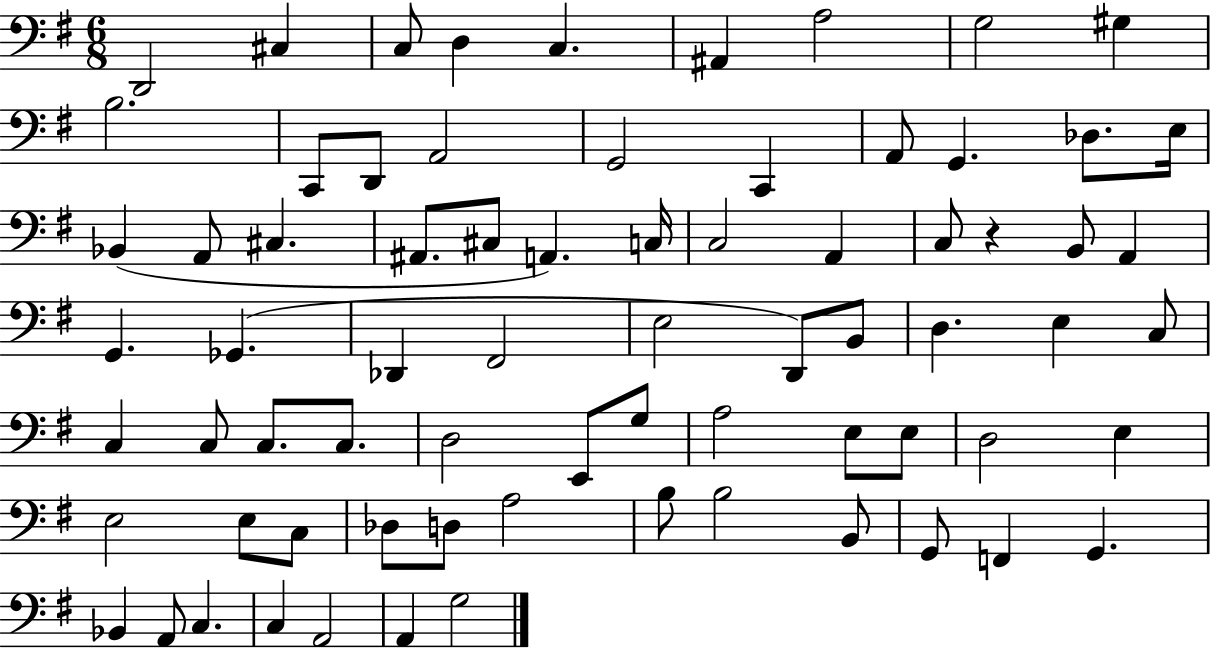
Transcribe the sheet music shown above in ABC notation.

X:1
T:
M:6/8
L:1/8
K:G clef=bass
D,,4 ^C,2 | C, D,2 C,3 | ^A,,2 =A,4 | G,4 ^G,2 |
B,6 | C,, D,, A,,4 | G,,4 C,,2 | A,, G,,3 _D,3/2 E,/2 |
(_B,,2 A,, ^C,3 | ^A,,3/2 ^C, =A,,3) =C,/2 | C,4 A,,2 | C, z2 B,, A,,2 |
G,,3 (_G,,3 | _D,,2 F,,4 | E,4 D,,) B,, | D,3 E,2 C, |
C,2 C, C,3/2 C,3/2 | D,4 E,, G, | A,4 E, E, | D,4 E,2 |
E,4 E, C, | _D, =D, A,4 | B, B,4 B,, | G,, =F,,2 G,,3 |
_B,,2 A,, C,3 | C,2 A,,4 | A,,2 G,4 |]